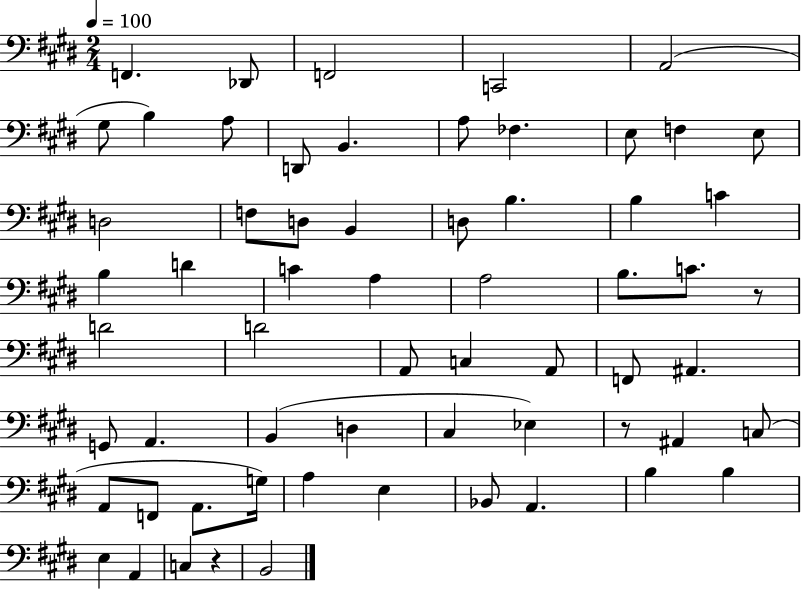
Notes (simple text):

F2/q. Db2/e F2/h C2/h A2/h G#3/e B3/q A3/e D2/e B2/q. A3/e Fb3/q. E3/e F3/q E3/e D3/h F3/e D3/e B2/q D3/e B3/q. B3/q C4/q B3/q D4/q C4/q A3/q A3/h B3/e. C4/e. R/e D4/h D4/h A2/e C3/q A2/e F2/e A#2/q. G2/e A2/q. B2/q D3/q C#3/q Eb3/q R/e A#2/q C3/e A2/e F2/e A2/e. G3/s A3/q E3/q Bb2/e A2/q. B3/q B3/q E3/q A2/q C3/q R/q B2/h